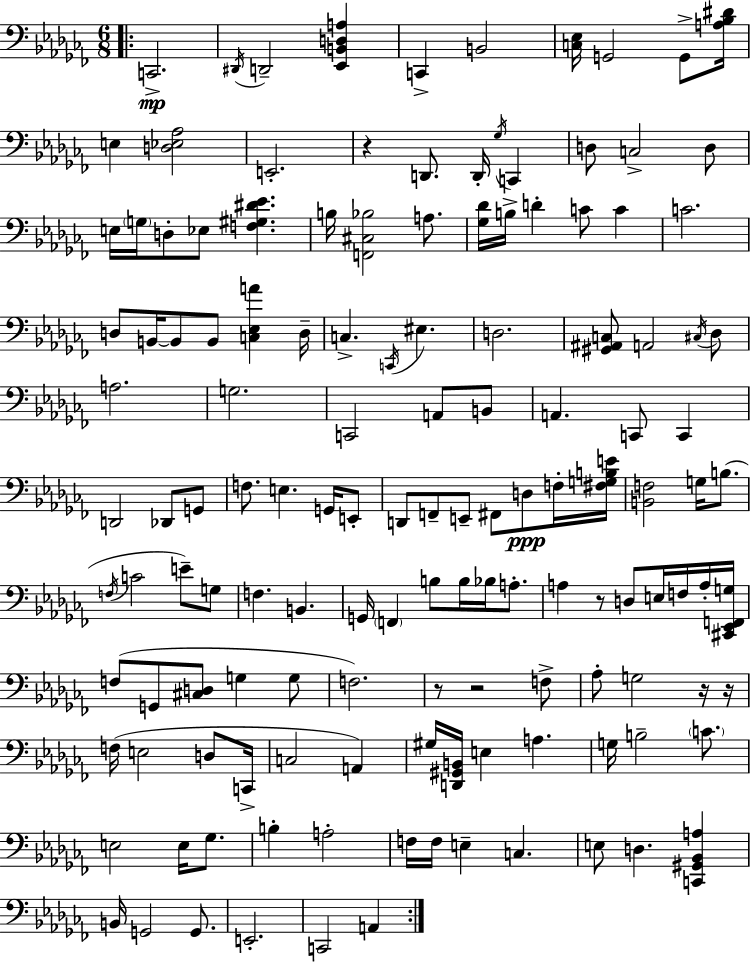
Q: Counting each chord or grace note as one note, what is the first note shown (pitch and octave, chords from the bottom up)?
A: C2